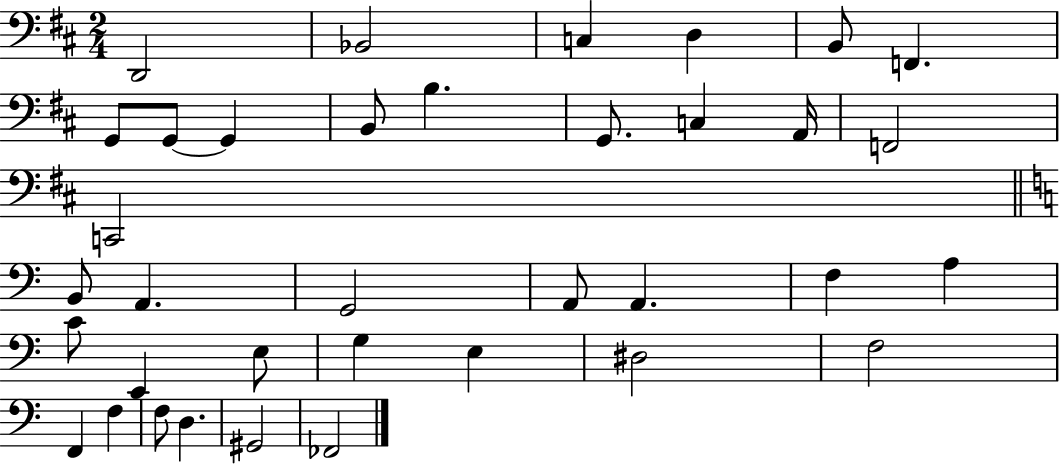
{
  \clef bass
  \numericTimeSignature
  \time 2/4
  \key d \major
  d,2 | bes,2 | c4 d4 | b,8 f,4. | \break g,8 g,8~ g,4 | b,8 b4. | g,8. c4 a,16 | f,2 | \break c,2 | \bar "||" \break \key c \major b,8 a,4. | g,2 | a,8 a,4. | f4 a4 | \break c'8 e,4 e8 | g4 e4 | dis2 | f2 | \break f,4 f4 | f8 d4. | gis,2 | fes,2 | \break \bar "|."
}